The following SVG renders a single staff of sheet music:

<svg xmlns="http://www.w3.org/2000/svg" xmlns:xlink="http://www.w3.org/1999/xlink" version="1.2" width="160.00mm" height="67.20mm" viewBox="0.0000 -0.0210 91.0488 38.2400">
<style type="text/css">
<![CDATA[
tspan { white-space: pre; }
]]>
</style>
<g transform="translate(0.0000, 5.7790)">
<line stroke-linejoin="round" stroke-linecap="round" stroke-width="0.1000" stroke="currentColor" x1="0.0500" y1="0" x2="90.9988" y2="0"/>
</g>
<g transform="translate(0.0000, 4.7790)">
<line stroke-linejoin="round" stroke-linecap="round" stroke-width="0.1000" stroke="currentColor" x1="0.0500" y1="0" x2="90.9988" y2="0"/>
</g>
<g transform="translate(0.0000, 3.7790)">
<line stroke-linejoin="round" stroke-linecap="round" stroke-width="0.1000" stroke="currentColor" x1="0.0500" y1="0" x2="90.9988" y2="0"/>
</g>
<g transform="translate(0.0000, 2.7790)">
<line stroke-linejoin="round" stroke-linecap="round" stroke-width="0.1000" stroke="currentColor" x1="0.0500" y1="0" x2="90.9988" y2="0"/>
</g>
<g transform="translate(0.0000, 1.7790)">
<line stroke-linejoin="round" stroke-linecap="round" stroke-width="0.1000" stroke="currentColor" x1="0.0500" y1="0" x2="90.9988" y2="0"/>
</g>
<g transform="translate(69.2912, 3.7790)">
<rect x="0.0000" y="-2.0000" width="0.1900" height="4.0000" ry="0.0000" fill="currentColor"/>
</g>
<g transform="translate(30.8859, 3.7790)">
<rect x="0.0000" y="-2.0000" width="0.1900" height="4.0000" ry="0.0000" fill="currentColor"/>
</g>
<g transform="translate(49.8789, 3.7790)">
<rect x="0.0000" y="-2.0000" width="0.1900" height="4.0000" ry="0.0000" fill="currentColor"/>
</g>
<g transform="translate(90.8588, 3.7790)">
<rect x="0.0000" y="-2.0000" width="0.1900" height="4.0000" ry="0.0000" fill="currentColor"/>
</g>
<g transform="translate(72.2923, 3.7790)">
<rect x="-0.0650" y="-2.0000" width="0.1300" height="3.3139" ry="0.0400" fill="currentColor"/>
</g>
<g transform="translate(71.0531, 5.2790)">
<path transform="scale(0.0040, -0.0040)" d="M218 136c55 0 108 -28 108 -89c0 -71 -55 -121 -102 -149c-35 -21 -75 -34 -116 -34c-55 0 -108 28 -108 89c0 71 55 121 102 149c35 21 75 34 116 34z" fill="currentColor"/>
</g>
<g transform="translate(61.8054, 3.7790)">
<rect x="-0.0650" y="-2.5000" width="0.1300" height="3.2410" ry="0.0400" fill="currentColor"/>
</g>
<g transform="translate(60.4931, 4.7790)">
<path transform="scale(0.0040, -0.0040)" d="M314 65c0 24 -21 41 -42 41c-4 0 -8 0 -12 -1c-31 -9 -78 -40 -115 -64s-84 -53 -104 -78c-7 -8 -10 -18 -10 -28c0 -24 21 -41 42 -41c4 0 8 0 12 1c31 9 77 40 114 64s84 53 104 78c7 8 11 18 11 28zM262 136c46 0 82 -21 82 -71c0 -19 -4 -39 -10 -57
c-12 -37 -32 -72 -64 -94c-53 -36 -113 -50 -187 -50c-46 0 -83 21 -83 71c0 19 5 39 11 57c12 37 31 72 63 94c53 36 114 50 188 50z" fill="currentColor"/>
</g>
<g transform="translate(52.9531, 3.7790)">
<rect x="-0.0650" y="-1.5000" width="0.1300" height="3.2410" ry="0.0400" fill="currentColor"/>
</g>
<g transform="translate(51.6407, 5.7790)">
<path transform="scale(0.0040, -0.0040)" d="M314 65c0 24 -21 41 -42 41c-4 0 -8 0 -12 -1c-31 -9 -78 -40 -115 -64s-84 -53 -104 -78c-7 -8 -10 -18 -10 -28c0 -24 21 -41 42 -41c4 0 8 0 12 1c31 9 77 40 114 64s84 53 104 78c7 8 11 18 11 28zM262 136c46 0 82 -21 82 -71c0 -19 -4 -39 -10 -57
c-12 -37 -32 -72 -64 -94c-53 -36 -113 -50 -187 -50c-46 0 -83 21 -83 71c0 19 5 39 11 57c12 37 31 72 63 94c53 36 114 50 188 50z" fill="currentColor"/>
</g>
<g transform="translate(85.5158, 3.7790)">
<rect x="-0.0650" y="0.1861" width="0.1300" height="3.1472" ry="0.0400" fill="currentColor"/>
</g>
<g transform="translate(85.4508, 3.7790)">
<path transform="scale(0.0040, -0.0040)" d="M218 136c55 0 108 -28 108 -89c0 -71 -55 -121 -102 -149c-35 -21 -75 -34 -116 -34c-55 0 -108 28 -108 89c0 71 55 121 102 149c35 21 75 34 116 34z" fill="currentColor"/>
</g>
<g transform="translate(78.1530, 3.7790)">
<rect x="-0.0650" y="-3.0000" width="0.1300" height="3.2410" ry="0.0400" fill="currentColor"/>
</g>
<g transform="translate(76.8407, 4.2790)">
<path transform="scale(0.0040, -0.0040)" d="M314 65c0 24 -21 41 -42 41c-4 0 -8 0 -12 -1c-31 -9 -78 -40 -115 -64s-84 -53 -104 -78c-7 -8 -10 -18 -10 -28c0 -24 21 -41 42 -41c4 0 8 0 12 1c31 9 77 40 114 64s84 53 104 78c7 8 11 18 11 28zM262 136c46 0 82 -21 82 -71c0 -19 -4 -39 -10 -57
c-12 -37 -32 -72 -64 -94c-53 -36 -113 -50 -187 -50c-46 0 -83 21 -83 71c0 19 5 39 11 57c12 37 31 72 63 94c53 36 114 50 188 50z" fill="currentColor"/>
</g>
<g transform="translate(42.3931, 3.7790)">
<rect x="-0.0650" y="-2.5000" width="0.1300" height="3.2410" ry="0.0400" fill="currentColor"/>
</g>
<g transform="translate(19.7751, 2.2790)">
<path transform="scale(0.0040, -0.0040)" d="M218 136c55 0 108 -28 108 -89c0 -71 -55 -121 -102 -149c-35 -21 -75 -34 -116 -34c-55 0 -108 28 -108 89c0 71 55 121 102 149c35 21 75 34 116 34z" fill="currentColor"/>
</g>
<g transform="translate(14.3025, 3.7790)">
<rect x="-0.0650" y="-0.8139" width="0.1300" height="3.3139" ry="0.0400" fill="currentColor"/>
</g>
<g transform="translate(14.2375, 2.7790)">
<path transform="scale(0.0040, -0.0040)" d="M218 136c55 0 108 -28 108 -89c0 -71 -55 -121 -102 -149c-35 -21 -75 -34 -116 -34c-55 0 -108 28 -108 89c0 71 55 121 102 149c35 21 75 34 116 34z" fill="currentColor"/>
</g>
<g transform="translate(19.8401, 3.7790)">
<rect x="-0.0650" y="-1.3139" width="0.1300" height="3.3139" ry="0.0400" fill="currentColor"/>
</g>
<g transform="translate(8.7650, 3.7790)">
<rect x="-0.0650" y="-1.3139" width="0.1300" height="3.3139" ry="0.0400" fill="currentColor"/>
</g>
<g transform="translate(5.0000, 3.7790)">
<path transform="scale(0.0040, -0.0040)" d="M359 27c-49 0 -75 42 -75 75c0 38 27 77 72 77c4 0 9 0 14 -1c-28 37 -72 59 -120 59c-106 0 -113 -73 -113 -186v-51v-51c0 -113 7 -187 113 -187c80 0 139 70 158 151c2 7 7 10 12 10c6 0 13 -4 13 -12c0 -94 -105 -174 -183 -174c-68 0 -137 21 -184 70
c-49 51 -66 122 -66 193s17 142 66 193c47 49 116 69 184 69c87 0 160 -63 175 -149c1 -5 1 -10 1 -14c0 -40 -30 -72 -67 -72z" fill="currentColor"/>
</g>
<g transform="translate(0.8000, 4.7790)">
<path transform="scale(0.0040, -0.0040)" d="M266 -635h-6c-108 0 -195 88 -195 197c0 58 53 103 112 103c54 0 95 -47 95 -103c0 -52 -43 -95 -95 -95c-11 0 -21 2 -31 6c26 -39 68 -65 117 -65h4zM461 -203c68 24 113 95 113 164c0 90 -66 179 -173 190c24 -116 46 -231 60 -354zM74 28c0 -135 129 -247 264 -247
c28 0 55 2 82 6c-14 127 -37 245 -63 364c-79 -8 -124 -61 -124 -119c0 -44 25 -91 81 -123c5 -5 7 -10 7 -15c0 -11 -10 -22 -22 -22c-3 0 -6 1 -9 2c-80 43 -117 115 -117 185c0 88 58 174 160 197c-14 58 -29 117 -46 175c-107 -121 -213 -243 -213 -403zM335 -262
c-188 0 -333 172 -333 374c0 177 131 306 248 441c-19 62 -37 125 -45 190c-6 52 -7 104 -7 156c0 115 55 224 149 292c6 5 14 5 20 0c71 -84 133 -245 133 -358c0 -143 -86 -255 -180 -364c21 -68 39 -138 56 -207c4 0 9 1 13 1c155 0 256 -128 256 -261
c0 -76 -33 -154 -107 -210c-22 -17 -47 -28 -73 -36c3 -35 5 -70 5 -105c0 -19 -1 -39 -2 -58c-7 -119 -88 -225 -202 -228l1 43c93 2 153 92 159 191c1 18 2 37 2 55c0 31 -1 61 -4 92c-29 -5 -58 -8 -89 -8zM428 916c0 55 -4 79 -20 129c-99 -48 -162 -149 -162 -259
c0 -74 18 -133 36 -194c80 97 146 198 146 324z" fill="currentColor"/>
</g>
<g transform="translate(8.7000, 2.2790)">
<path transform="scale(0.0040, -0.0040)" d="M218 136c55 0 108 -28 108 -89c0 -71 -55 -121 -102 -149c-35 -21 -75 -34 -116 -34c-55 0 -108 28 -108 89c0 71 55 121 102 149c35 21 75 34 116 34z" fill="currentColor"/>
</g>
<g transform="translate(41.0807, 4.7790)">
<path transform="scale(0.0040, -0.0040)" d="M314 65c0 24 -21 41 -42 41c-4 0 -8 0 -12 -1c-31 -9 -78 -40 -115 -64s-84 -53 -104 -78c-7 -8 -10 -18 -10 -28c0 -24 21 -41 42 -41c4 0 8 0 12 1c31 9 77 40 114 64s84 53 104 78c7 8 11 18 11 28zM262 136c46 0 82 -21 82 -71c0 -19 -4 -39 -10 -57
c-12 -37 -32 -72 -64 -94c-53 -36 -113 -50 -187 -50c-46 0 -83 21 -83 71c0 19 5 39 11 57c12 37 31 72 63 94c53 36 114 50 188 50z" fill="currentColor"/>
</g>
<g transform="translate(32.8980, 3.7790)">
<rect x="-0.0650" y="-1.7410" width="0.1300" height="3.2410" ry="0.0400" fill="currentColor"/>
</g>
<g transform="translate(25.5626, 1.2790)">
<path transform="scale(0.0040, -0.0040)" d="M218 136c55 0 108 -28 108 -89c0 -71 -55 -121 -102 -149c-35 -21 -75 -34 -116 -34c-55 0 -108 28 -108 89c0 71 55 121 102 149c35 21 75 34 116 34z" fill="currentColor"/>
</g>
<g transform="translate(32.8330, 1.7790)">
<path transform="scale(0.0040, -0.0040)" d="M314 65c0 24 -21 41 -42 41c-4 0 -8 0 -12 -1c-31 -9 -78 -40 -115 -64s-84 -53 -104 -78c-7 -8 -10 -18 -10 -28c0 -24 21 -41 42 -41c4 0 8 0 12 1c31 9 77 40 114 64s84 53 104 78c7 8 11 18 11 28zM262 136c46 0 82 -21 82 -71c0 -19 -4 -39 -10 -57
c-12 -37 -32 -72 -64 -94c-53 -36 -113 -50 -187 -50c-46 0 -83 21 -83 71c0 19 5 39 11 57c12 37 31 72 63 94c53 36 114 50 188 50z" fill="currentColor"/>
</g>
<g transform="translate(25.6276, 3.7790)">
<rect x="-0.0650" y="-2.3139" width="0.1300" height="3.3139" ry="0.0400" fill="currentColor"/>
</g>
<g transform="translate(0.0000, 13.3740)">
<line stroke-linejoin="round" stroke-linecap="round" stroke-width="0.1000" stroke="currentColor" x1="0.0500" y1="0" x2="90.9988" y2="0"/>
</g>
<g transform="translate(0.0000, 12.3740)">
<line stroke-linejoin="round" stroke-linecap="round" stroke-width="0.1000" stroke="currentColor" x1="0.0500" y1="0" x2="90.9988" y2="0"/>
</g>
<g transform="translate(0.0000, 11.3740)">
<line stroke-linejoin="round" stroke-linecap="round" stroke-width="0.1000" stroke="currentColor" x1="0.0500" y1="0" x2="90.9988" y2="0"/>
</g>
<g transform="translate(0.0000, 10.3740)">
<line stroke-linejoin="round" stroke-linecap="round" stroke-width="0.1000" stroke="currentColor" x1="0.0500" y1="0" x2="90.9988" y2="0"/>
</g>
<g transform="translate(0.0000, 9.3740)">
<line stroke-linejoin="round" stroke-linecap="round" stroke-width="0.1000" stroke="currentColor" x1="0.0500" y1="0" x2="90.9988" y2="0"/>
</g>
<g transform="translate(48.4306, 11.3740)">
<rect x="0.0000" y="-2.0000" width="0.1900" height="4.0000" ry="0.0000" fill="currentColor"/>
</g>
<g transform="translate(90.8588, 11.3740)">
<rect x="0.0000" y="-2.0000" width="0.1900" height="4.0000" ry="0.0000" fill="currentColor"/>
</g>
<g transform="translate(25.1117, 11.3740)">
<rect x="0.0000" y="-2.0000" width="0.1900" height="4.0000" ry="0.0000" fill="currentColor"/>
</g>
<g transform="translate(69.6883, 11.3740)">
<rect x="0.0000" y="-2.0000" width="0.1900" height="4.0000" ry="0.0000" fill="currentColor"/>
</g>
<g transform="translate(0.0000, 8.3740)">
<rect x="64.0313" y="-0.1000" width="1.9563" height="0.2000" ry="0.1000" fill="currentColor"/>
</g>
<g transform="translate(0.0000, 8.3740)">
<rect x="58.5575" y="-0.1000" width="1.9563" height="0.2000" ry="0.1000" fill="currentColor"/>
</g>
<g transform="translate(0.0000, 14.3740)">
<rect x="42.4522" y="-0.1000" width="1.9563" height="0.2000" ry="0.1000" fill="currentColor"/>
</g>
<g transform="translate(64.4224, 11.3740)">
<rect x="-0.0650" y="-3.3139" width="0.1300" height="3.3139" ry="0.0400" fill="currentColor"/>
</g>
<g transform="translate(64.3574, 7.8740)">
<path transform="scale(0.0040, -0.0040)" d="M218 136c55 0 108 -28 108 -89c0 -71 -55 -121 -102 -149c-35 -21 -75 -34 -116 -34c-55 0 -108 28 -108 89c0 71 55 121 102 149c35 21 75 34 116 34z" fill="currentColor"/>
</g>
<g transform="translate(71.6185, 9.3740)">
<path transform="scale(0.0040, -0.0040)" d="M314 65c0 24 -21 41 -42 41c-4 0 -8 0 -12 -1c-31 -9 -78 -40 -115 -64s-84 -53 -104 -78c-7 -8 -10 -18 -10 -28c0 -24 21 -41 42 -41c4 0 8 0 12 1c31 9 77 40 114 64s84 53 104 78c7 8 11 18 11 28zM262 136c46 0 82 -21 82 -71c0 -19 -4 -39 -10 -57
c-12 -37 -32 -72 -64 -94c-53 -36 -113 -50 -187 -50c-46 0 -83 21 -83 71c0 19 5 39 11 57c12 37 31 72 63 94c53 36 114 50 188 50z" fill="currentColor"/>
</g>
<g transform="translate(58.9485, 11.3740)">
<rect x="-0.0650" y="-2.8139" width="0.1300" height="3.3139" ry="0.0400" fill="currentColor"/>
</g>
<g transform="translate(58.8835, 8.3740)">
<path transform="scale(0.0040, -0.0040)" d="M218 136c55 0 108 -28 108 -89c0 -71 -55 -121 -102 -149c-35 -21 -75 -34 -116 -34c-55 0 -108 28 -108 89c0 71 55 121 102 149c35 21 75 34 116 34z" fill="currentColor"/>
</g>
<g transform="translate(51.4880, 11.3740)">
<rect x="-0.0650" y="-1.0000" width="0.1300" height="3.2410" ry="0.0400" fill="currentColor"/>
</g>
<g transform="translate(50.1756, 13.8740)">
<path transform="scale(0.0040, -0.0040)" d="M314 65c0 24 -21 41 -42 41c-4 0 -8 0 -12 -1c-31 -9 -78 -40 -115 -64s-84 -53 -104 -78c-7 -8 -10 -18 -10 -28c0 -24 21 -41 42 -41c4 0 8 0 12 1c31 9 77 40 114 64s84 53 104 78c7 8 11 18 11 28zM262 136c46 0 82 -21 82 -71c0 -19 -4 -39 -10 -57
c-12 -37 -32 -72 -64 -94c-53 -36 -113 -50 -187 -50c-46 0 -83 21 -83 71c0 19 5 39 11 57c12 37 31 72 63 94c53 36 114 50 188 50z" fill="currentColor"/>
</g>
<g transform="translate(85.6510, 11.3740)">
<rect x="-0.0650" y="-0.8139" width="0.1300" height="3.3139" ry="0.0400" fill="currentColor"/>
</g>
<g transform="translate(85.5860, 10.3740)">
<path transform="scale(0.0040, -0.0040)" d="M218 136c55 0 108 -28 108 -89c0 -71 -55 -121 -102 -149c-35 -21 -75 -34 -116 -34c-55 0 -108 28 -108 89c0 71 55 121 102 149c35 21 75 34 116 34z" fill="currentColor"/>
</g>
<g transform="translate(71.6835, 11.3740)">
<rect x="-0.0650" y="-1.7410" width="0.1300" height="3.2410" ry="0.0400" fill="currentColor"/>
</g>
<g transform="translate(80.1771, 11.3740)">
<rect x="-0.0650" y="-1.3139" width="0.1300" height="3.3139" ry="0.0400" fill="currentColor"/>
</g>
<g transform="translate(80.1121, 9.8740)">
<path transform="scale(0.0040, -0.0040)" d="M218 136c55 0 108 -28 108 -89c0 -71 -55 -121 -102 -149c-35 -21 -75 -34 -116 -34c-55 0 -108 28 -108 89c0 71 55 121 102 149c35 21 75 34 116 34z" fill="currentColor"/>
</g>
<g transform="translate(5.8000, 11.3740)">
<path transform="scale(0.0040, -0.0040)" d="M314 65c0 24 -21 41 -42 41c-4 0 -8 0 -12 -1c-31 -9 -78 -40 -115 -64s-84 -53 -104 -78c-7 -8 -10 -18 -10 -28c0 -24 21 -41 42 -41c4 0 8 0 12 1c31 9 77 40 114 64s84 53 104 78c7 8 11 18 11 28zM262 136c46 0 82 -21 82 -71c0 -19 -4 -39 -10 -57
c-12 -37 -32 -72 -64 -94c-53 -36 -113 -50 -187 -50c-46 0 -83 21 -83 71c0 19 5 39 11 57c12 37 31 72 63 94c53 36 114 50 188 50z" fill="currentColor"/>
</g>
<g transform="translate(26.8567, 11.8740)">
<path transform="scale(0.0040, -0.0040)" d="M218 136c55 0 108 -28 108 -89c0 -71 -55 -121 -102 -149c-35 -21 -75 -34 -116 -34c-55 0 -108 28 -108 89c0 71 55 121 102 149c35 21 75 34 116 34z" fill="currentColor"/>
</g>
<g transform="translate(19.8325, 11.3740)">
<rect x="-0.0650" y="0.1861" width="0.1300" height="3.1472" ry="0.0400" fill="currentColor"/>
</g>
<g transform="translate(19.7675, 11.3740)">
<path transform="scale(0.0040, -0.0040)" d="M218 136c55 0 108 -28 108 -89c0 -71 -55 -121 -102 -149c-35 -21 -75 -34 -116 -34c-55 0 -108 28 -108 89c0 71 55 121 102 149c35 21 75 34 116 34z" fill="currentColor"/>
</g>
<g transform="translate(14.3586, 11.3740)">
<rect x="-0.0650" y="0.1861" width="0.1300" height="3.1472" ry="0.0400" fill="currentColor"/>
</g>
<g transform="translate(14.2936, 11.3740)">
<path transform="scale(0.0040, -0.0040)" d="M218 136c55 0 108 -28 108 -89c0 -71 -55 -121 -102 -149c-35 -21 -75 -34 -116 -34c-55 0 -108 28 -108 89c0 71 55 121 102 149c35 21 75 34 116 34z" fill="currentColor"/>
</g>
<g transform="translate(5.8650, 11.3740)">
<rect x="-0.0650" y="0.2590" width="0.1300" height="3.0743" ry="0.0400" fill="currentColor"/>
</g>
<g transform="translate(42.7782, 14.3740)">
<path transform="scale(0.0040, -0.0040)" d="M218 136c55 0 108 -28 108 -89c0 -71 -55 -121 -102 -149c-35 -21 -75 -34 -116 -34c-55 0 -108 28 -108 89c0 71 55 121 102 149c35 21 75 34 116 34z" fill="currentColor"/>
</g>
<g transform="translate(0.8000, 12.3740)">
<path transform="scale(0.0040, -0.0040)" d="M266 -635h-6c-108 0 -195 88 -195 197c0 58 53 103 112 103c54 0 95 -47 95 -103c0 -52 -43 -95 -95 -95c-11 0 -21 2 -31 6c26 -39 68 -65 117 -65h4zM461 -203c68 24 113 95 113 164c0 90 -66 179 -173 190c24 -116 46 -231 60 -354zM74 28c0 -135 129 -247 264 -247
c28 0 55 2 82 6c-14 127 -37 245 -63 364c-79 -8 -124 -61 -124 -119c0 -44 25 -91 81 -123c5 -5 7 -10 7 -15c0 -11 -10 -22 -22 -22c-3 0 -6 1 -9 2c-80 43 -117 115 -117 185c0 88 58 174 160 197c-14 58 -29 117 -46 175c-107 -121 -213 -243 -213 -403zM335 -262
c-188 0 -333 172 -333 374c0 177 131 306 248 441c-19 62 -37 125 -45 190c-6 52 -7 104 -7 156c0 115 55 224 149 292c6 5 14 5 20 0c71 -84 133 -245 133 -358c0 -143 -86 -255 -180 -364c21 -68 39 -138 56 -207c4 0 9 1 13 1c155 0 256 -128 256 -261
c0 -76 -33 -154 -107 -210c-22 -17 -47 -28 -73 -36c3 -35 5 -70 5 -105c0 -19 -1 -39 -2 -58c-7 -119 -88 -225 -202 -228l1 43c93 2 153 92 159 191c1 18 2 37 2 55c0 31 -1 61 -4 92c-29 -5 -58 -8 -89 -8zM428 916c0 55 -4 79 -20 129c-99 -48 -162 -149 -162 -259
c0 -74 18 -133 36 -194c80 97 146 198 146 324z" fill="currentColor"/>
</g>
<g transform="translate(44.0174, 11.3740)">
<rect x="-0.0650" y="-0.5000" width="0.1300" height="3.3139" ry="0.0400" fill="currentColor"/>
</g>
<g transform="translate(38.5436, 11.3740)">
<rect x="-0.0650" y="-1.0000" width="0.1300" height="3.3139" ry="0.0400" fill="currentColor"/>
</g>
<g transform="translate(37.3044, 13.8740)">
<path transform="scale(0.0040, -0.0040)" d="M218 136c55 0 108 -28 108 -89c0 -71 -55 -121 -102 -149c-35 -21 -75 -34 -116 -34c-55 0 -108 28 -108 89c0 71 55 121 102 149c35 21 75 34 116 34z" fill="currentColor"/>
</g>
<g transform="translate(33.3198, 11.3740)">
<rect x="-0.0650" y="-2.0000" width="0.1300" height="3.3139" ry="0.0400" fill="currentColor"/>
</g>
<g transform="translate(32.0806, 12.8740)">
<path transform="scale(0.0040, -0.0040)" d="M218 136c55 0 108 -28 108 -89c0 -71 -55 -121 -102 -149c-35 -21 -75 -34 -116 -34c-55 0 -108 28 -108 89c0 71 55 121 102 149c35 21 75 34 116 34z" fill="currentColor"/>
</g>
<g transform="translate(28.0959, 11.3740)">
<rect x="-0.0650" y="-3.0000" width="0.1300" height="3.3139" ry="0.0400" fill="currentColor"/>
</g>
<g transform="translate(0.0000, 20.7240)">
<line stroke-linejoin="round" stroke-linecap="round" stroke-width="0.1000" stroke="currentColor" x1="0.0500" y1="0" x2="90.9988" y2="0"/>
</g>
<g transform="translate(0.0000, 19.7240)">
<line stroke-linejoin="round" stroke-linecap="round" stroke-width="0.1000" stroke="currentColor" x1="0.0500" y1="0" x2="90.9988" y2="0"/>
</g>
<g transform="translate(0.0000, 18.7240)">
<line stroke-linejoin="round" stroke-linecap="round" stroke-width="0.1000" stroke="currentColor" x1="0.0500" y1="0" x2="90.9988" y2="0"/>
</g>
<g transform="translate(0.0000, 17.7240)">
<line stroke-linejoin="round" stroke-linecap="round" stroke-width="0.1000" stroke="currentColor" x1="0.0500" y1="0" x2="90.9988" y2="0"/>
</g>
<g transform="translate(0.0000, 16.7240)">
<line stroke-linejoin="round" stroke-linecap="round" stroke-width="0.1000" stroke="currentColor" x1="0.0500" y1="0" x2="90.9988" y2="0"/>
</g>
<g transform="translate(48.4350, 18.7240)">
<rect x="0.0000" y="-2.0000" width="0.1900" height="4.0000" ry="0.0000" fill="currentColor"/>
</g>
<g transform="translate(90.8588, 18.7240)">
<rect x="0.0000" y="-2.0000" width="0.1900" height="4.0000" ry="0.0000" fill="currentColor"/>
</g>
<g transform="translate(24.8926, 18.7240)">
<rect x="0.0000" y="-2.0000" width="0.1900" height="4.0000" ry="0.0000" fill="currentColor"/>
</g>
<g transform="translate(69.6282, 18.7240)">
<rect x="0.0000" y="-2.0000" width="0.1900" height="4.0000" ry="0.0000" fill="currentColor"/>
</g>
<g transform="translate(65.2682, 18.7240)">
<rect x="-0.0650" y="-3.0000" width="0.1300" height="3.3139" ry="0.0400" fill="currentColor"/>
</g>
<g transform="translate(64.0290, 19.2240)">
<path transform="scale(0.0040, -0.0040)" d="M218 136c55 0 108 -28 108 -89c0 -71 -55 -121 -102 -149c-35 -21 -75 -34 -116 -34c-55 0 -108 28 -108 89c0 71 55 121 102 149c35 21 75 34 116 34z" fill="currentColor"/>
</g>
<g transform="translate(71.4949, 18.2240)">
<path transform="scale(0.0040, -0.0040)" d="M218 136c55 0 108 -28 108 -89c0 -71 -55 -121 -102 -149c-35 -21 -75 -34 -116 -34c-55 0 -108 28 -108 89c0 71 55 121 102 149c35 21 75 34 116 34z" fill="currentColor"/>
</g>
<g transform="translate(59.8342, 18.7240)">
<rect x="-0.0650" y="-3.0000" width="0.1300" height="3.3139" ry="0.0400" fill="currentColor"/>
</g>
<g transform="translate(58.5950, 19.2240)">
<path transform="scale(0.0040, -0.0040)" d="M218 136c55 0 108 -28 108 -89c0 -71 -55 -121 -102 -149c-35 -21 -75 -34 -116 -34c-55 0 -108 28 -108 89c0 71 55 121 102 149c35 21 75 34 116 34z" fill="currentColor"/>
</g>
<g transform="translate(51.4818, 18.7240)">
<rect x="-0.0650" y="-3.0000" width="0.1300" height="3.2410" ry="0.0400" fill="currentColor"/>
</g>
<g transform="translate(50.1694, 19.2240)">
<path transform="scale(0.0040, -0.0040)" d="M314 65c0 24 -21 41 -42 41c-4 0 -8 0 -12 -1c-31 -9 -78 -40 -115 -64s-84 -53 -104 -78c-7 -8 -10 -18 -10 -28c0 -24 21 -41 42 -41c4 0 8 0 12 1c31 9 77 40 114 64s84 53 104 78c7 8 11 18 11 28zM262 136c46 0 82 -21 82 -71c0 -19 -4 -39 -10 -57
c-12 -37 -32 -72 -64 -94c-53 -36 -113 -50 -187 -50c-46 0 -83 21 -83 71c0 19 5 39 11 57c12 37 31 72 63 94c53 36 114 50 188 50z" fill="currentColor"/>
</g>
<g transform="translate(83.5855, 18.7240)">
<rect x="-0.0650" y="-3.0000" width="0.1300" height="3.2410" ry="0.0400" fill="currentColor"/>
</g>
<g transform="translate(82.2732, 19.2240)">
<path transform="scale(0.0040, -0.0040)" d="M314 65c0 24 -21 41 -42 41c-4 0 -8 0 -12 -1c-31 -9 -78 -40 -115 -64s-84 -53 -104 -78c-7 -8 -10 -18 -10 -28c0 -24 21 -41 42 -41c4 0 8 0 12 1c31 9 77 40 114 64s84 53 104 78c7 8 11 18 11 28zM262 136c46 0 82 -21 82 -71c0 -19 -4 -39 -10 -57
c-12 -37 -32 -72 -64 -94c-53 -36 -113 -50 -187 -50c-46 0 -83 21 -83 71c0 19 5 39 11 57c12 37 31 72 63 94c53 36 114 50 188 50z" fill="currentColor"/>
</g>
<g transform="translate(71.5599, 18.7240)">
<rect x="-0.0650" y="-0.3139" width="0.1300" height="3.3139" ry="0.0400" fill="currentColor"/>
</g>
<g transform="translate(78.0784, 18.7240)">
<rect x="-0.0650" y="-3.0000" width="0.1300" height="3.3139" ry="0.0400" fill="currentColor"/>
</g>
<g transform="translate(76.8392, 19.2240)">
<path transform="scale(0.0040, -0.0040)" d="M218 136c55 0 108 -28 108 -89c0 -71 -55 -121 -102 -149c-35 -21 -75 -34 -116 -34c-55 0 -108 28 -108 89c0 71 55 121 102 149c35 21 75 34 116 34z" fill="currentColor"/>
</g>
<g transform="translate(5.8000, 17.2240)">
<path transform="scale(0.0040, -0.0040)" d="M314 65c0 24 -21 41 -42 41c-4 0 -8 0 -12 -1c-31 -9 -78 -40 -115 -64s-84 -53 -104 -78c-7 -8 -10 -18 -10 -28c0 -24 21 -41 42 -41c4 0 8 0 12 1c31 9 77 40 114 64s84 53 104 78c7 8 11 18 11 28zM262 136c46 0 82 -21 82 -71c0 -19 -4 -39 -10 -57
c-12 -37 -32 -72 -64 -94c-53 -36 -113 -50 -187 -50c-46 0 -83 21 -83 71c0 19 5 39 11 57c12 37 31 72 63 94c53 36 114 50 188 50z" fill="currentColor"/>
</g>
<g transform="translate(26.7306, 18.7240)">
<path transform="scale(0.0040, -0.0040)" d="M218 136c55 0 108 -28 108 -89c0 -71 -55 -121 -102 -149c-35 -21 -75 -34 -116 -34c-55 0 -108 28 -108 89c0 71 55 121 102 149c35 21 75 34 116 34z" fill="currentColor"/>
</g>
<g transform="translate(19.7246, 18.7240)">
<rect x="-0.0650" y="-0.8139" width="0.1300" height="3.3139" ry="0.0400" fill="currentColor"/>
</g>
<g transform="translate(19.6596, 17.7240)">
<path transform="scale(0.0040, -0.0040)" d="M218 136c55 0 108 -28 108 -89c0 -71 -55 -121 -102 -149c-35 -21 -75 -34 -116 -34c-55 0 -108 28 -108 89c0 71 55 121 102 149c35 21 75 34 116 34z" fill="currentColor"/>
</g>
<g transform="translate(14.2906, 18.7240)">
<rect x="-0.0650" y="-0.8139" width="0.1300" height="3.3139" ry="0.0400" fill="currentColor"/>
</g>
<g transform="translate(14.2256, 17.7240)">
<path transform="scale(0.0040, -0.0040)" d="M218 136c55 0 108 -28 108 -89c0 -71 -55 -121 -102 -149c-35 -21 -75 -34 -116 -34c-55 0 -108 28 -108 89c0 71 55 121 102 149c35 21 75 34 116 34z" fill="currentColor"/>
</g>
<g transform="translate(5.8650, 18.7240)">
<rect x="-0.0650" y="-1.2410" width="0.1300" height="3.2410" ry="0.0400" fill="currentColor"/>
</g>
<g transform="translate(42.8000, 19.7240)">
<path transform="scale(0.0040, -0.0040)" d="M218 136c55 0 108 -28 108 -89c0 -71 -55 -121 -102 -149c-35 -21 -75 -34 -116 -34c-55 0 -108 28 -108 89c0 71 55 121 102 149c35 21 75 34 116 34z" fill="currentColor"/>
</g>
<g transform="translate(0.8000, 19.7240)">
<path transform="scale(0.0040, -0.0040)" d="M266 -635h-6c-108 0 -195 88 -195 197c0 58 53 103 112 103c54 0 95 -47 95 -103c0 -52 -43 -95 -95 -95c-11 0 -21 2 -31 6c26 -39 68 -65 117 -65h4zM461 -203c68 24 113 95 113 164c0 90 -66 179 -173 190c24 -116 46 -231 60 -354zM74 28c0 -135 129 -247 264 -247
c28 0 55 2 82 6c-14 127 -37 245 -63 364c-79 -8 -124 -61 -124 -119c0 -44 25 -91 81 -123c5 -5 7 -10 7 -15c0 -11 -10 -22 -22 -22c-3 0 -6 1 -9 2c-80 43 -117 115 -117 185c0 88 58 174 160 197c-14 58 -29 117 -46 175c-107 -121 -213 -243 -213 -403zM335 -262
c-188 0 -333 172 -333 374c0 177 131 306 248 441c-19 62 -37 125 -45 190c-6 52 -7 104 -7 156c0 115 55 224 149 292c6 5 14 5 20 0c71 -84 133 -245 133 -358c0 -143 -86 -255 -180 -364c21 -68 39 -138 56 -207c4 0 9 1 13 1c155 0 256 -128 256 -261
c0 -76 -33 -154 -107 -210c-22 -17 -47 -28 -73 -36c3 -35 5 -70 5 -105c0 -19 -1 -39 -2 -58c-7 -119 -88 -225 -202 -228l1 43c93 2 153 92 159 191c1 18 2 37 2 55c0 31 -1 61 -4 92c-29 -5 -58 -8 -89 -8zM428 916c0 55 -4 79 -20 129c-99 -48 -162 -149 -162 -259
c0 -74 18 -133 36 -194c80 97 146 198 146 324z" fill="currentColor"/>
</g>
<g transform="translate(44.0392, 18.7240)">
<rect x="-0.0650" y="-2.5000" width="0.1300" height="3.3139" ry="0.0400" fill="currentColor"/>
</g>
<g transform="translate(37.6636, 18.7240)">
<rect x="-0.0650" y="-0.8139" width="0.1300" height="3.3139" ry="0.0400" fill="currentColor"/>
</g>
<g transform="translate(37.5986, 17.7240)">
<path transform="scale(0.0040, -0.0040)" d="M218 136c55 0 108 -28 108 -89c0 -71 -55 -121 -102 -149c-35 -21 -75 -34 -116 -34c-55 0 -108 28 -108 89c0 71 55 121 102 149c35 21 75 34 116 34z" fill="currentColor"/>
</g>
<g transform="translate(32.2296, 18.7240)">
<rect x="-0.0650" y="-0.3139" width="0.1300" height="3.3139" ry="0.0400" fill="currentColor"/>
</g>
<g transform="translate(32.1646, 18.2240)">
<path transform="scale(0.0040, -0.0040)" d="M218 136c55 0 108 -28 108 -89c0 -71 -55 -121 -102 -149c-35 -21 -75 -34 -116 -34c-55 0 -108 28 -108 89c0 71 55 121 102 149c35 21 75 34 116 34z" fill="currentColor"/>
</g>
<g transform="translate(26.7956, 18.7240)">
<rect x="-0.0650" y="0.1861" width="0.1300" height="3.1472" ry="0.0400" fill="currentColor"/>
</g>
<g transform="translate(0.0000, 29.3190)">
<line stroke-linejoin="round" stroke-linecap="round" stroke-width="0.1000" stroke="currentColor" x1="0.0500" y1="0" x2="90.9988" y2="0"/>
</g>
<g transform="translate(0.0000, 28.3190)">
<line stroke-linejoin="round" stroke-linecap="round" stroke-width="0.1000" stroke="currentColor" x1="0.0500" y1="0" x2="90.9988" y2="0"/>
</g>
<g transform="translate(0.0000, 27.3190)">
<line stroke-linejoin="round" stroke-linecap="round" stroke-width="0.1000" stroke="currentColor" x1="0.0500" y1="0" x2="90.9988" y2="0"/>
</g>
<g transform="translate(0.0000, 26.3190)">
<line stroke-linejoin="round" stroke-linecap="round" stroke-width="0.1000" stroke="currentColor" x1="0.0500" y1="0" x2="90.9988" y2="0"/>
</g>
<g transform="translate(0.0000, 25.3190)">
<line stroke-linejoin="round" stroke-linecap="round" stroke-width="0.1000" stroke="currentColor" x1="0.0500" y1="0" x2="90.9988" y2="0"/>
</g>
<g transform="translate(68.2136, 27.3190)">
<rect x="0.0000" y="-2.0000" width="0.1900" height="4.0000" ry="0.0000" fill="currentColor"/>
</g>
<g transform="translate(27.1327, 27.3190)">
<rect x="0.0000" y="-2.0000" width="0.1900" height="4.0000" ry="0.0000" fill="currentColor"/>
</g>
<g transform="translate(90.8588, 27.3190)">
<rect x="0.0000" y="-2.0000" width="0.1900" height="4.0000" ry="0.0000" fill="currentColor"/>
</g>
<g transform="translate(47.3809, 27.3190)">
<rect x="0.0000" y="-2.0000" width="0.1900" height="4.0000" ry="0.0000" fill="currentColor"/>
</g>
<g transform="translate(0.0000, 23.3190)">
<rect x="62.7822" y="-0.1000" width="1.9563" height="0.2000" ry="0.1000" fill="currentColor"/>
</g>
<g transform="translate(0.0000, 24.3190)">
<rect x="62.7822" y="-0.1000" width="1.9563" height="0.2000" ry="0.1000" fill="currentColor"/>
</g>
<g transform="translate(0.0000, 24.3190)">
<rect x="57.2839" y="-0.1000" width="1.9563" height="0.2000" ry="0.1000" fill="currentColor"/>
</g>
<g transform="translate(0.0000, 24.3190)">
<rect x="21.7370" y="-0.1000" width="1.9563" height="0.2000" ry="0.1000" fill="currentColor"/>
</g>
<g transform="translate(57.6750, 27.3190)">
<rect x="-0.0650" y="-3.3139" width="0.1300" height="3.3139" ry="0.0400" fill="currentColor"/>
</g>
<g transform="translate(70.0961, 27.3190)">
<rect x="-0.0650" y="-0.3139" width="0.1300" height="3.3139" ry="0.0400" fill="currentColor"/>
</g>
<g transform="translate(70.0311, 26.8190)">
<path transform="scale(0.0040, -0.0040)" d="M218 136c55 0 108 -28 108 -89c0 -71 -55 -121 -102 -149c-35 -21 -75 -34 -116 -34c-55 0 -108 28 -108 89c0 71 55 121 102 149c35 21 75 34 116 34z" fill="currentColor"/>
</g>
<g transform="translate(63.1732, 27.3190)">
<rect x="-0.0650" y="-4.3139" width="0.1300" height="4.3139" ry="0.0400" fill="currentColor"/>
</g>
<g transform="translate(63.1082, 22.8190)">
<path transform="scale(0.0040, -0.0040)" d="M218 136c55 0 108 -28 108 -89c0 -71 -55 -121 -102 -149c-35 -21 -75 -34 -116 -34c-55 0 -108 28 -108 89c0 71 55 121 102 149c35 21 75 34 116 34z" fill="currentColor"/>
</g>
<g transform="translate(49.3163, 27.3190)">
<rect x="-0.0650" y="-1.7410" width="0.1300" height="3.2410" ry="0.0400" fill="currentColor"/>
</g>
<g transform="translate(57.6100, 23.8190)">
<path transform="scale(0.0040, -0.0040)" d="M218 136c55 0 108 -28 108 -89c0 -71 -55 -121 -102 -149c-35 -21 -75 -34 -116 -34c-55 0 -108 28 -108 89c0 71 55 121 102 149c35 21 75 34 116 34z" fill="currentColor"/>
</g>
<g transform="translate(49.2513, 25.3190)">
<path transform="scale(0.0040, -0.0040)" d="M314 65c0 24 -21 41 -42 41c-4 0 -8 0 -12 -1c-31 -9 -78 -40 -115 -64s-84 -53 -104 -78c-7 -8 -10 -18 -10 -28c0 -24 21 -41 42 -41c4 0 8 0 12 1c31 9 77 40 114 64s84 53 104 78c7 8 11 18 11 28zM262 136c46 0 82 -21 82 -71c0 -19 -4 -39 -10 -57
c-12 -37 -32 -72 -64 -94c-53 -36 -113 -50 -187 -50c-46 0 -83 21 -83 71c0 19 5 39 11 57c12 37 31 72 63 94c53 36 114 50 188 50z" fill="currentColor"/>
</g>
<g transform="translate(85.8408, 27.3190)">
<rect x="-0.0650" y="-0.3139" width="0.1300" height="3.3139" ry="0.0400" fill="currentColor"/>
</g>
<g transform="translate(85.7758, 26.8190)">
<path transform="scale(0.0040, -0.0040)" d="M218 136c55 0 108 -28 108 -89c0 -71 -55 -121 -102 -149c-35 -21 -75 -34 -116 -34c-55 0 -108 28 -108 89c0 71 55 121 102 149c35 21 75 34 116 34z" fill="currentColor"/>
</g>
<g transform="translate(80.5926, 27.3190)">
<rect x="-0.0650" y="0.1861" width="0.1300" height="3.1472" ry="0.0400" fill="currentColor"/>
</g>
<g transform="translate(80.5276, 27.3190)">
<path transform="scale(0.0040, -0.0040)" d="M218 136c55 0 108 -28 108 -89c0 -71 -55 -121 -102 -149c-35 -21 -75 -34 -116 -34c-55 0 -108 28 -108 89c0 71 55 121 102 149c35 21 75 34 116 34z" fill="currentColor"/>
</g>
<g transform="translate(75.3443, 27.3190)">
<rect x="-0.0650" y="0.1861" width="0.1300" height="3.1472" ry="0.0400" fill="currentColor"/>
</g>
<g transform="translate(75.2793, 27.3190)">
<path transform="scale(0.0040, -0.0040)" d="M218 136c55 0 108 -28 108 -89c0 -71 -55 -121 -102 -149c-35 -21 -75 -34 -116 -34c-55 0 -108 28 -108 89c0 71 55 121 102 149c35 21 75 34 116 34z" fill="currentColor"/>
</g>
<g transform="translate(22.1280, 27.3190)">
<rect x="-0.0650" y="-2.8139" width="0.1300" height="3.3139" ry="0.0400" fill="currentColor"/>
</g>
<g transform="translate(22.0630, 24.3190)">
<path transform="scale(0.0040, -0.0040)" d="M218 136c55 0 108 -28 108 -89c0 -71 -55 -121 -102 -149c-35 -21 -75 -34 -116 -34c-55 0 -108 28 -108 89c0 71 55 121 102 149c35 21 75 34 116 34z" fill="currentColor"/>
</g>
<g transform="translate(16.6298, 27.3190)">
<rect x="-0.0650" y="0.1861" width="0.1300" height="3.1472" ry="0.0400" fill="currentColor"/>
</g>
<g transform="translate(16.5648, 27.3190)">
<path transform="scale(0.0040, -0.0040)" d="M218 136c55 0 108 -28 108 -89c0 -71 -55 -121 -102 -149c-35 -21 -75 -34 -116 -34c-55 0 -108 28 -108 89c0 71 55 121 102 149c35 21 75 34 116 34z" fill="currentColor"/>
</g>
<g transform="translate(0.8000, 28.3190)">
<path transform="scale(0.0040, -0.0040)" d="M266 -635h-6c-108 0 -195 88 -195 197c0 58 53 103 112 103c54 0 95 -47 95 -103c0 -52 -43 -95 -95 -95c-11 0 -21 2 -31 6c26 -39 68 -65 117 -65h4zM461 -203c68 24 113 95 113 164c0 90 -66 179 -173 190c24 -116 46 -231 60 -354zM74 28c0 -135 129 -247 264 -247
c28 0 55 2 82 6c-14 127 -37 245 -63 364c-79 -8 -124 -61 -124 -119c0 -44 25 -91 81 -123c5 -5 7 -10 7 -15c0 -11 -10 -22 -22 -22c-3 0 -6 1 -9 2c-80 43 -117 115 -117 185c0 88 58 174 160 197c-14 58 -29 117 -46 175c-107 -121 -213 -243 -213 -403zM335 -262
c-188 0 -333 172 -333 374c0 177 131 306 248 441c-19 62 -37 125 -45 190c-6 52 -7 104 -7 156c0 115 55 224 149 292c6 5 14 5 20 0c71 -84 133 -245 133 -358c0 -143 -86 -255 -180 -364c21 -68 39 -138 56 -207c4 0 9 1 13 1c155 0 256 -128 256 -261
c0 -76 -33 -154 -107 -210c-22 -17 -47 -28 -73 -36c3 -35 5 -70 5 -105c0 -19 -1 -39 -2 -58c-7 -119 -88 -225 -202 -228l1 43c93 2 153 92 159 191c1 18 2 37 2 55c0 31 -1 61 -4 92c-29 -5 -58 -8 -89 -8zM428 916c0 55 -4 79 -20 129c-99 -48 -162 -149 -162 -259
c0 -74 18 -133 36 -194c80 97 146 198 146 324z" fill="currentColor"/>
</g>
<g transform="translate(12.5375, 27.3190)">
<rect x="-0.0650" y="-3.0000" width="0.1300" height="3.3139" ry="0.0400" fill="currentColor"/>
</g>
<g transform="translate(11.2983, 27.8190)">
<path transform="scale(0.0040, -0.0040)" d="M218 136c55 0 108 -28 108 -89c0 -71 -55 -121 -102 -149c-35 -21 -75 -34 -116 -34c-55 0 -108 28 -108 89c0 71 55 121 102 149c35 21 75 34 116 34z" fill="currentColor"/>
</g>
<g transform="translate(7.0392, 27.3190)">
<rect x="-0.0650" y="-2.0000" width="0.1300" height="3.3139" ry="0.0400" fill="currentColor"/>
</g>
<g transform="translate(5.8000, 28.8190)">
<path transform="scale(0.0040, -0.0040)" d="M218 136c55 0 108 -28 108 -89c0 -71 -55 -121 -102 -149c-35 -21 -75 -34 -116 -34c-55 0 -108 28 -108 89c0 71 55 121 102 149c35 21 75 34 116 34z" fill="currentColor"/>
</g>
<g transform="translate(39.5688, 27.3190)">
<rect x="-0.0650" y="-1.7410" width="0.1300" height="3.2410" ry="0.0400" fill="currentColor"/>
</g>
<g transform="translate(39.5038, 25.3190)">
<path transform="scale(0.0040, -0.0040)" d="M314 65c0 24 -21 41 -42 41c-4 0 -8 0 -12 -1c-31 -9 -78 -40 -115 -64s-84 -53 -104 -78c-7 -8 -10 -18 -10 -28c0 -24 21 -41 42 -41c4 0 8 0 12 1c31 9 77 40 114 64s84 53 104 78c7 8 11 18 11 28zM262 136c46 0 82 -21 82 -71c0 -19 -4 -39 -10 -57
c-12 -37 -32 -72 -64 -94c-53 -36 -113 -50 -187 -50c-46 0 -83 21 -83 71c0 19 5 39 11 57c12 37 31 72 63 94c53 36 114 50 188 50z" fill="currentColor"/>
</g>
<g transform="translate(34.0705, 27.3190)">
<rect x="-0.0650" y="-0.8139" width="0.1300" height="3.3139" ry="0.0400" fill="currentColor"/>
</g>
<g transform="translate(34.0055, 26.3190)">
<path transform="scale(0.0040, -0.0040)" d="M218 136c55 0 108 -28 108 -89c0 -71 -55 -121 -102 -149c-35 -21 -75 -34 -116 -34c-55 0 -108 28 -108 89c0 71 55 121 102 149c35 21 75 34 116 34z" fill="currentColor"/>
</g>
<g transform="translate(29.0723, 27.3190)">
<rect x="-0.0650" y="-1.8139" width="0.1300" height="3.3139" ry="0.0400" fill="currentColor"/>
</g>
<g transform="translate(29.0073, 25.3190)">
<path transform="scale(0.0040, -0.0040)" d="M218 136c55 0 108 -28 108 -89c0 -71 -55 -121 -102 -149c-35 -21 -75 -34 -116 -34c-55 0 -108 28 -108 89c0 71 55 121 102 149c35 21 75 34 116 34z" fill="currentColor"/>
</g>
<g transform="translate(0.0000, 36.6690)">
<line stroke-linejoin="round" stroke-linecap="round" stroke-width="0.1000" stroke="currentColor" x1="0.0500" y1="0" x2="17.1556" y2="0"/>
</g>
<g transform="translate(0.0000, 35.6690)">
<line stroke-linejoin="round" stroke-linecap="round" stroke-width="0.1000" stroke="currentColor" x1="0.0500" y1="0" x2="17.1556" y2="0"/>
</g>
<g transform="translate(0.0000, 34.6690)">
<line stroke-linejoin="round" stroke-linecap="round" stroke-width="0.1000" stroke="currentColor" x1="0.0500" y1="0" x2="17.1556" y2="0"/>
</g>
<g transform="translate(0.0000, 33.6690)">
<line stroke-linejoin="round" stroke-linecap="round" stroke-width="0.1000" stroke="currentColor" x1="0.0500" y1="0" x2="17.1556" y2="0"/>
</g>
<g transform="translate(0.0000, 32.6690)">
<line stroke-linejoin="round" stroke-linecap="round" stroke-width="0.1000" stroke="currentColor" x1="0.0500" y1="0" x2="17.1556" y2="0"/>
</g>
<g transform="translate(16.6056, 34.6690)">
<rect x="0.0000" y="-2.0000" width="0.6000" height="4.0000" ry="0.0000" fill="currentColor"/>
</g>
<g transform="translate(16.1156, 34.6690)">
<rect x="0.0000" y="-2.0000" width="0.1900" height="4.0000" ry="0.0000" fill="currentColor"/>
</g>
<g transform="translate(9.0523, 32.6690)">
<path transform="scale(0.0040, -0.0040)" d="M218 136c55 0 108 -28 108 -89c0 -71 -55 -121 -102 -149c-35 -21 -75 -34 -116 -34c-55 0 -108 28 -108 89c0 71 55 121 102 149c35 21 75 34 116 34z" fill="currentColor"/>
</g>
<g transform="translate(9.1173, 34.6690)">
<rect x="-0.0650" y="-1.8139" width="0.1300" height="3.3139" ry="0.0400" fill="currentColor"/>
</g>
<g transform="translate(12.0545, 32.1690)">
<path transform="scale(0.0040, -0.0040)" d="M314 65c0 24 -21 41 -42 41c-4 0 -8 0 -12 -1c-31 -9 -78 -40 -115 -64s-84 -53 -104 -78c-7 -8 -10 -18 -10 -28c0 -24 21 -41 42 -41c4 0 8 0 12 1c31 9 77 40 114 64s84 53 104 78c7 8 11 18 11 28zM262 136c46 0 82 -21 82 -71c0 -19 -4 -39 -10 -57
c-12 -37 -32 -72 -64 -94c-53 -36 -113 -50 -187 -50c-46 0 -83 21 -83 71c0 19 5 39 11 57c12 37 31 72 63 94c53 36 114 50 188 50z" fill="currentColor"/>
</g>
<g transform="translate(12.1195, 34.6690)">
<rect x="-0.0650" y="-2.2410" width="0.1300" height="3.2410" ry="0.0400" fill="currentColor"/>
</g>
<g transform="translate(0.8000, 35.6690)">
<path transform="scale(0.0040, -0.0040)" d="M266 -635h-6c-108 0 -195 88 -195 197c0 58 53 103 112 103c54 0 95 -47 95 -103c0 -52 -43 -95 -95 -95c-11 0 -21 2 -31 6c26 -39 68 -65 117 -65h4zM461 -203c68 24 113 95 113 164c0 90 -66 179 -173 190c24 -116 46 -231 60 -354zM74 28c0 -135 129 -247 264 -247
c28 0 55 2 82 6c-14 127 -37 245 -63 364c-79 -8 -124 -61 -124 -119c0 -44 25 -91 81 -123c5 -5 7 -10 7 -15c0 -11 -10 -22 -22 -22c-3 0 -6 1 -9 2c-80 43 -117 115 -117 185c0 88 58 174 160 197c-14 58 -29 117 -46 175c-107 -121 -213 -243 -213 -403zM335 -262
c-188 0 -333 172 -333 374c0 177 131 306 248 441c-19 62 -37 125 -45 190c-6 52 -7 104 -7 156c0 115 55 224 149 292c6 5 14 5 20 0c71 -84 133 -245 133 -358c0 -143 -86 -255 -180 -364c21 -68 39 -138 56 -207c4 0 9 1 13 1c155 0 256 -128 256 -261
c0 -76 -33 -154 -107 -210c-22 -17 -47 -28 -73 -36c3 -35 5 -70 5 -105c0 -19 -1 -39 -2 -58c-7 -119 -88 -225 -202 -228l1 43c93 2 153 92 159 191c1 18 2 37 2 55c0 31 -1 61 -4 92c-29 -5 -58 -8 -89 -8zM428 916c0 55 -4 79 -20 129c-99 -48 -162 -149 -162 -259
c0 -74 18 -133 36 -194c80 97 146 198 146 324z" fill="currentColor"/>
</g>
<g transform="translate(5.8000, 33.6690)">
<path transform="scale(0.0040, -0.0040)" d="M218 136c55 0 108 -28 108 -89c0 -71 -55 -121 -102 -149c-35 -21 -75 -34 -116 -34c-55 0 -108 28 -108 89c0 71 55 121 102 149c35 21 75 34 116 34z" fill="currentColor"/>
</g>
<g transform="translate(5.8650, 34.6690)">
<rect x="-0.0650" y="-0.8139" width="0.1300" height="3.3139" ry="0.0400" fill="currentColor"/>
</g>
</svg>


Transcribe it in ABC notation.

X:1
T:
M:C
L:1/8
K:C
e2 d2 e2 g2 | f4 G4 | E4 G4 | F2 A4 B2 |
B4 B2 B2 | A2 F2 D2 C2 | D4 a2 b2 | f4 e2 d2 |
e4 d2 d2 | B2 c2 d2 G2 | A4 A2 A2 | c2 A2 A4 |
F2 A2 B2 a2 | f2 d2 f4 | f4 b2 d'2 | c2 B2 B2 c2 |
d2 f2 g4 |]